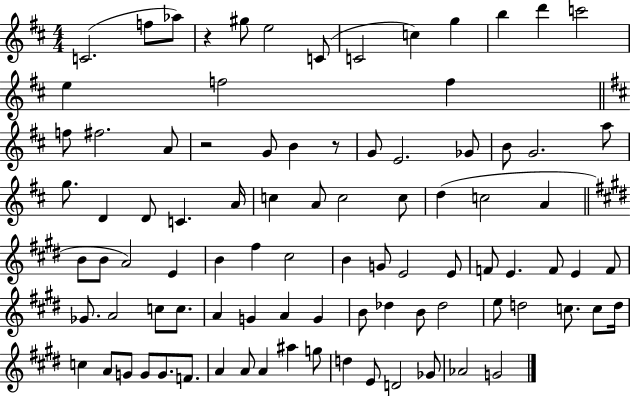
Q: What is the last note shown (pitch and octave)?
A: G4